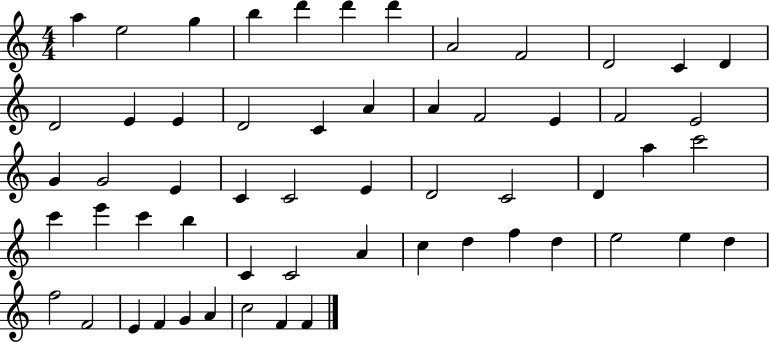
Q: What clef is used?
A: treble